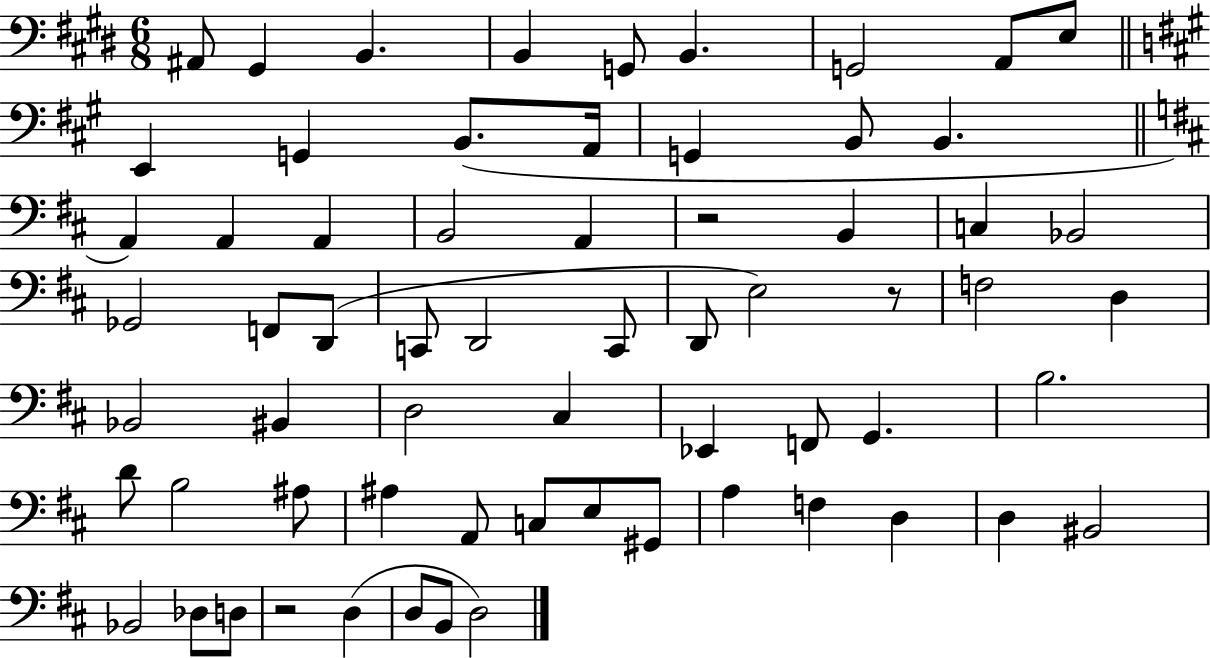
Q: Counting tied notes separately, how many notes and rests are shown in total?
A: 65